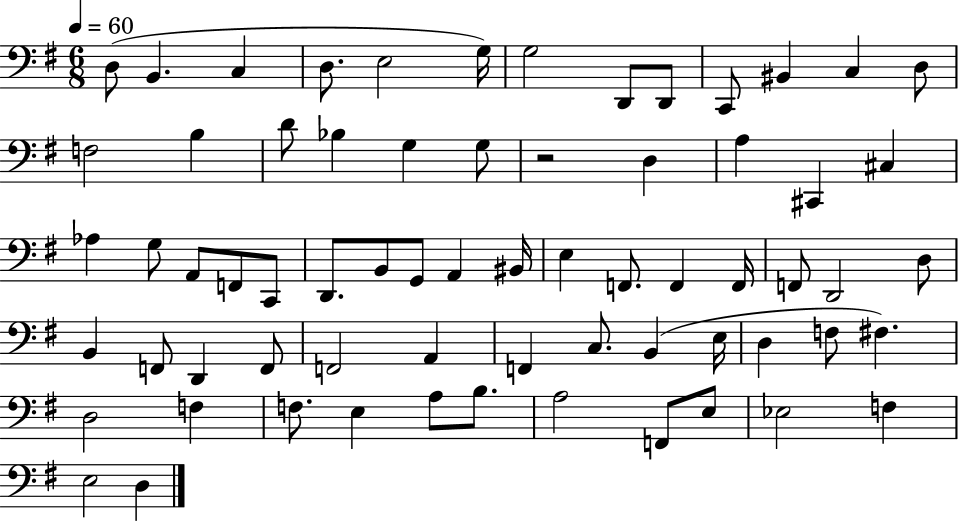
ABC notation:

X:1
T:
M:6/8
L:1/8
Q:1/4=60
K:G clef=bass
(D, B,,3 C,2 | D,3/2 E,4 G,/2) | G,4 D,, D,, | C,, ^B,,2 C,2 D, |
=F,4 B,2 | D _B,2 G,2 G, | z4 D,2 | A,2 ^C,,2 ^C,2 |
_A,2 G, =A,, =F,, C,, | D,,3/2 B,, G,, A,,2 ^B,,/2 | E,2 =F,,3/2 =F,,2 =F,,/2 | =F,, D,,4 D, |
B,,2 =F,, D,,2 =F,, | =F,,4 A,,2 | =F,,2 C,3/2 (B,,2 E,/2 | D,2 =F, ^F,3) |
D,4 =F,2 | =F,3/2 E,2 A, B,3/2 | A,4 =F,, E, | _E,4 =F,2 |
E,4 D,2 |]